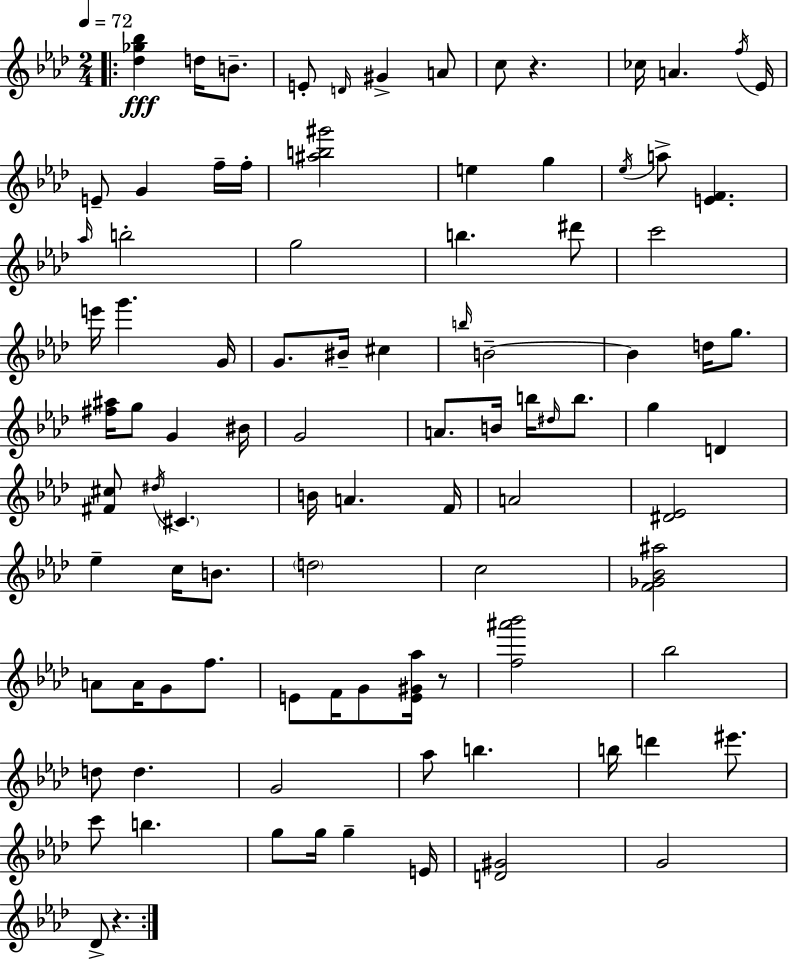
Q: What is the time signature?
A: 2/4